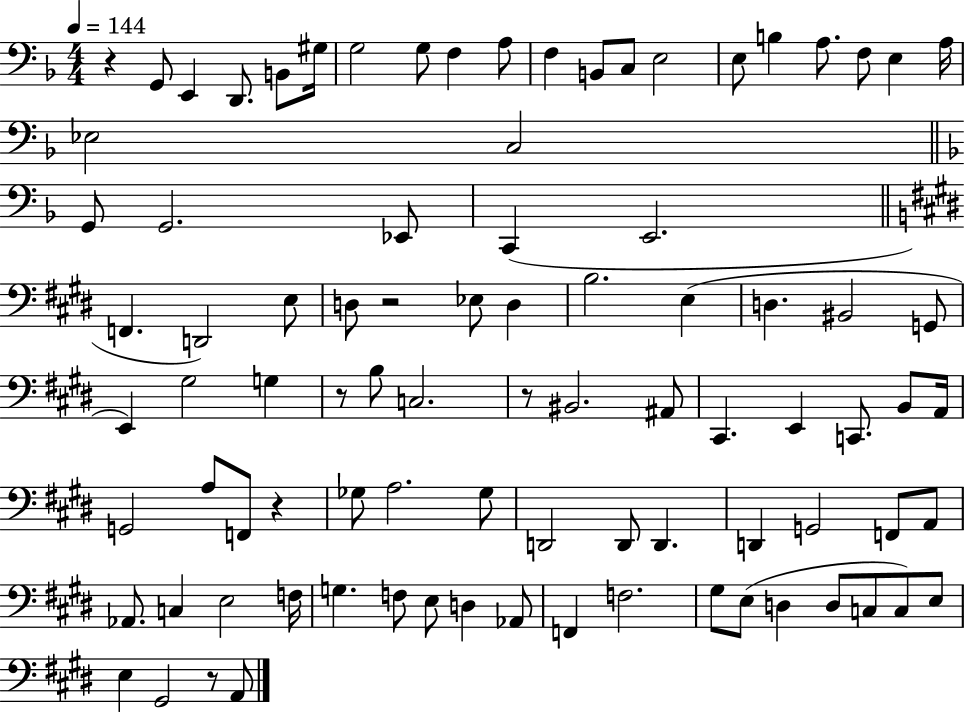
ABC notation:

X:1
T:
M:4/4
L:1/8
Q:1/4=144
K:F clef=bass
z2 G,, E,,2 D,,3/2 =B,, ^G,/2 | G,4 G, F,2 A, | F,2 =B,, C, E,4 | E, =B,2 A,3/2 F, E,2 A,/2 |
_E,4 C,4 ||
K:Dm clef=bass
G,, G,,6 _E,, | (C,,2 E,,6 ||
K:E clef=bass
=F,,3 =D,,4) E, | =D, z4 _E, =D,2 | B,6 (E,2 | =D,3 ^B,,4 =G,, |
E,,2) G,4 =G,2 | z B, =C,6 | z ^B,,6 ^A,, | C,,3 E,,2 =C,,3/2 B,, A,,/2 |
=G,,4 A, =F,, z2 | _G, A,6 _G, | =D,,4 =D,, =D,,3 | =D,,2 =G,,4 =F,, A,, |
_A,,3/2 =C,2 E,4 =F,/2 | =G,3 =F, E, =D,2 _A,, | =F,,2 =F,6 | G, (E, =D,2 =D, =C, =C,) E, |
E,2 G,,4 z A,, |]